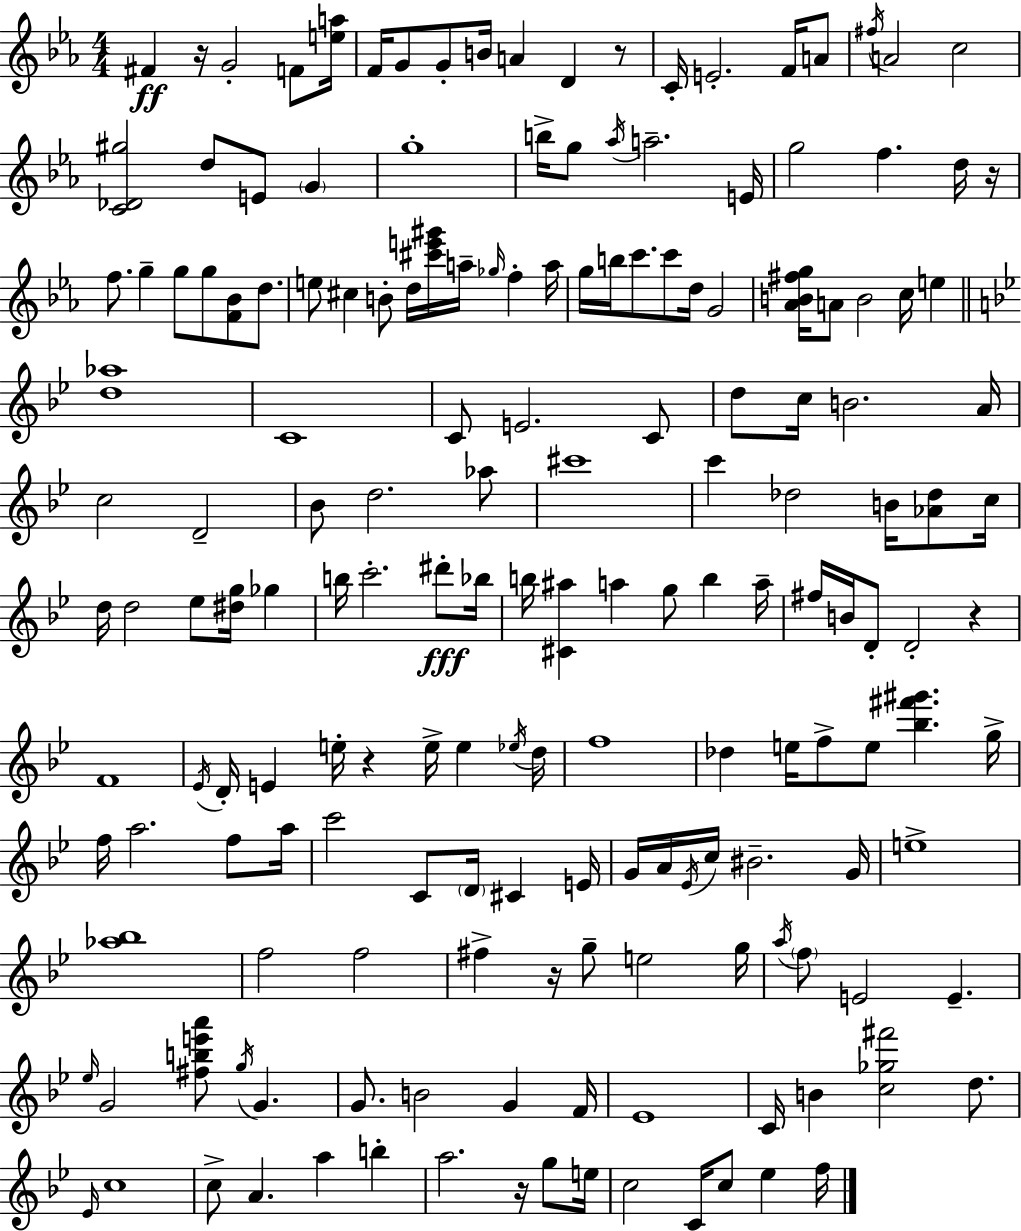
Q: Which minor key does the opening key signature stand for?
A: C minor